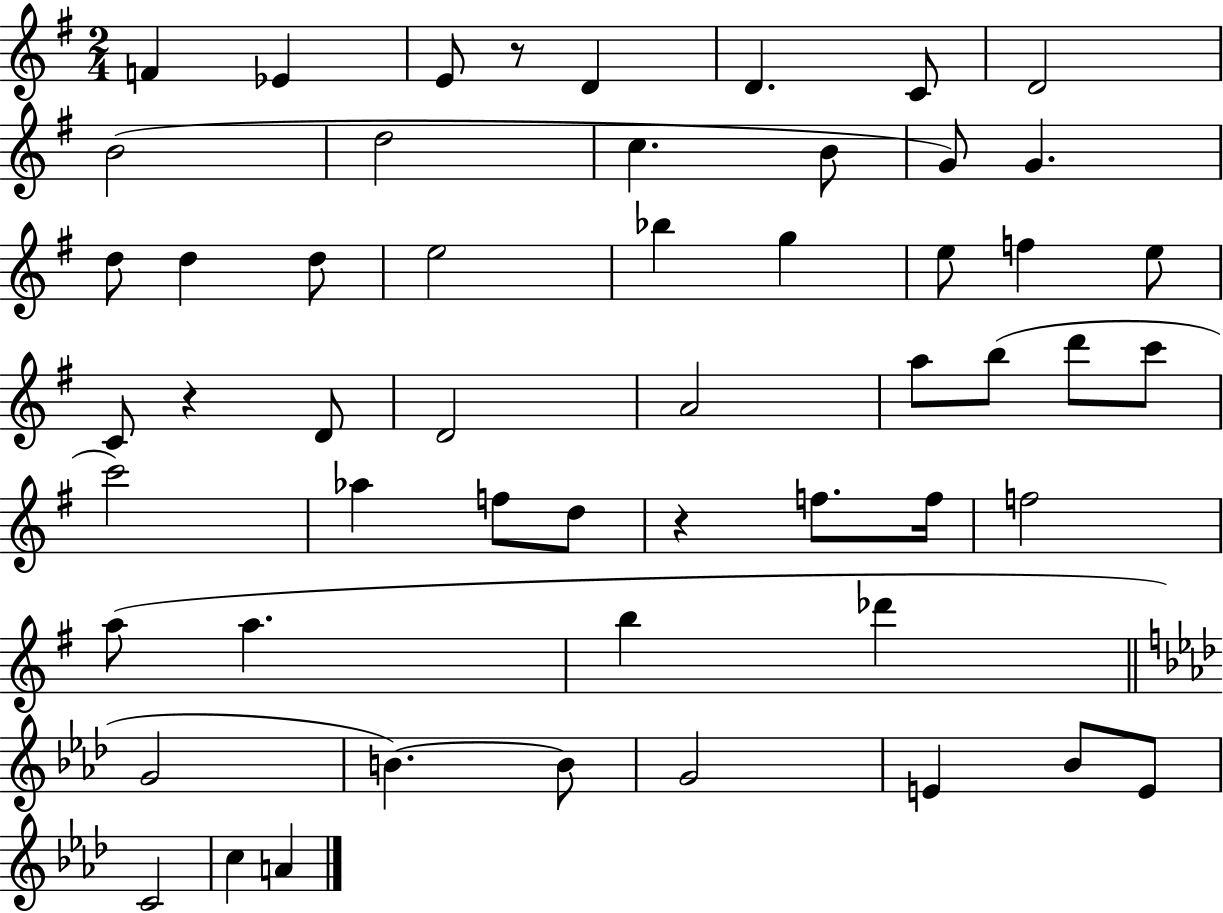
F4/q Eb4/q E4/e R/e D4/q D4/q. C4/e D4/h B4/h D5/h C5/q. B4/e G4/e G4/q. D5/e D5/q D5/e E5/h Bb5/q G5/q E5/e F5/q E5/e C4/e R/q D4/e D4/h A4/h A5/e B5/e D6/e C6/e C6/h Ab5/q F5/e D5/e R/q F5/e. F5/s F5/h A5/e A5/q. B5/q Db6/q G4/h B4/q. B4/e G4/h E4/q Bb4/e E4/e C4/h C5/q A4/q